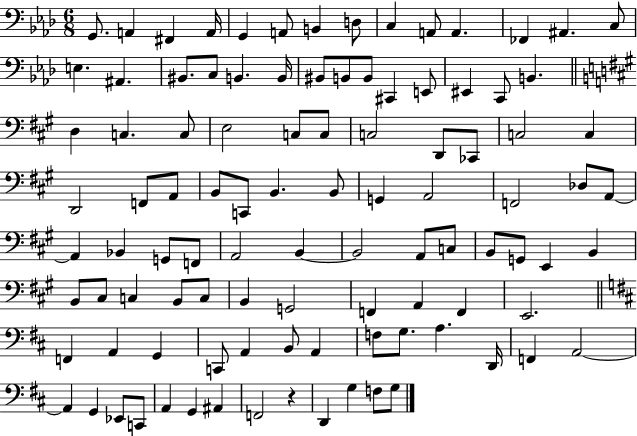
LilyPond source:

{
  \clef bass
  \numericTimeSignature
  \time 6/8
  \key aes \major
  g,8. a,4 fis,4 a,16 | g,4 a,8 b,4 d8 | c4 a,8 a,4. | fes,4 ais,4. c8 | \break e4. ais,4. | bis,8. c8 b,4. b,16 | bis,8 b,8 b,8 cis,4 e,8 | eis,4 c,8 b,4. | \break \bar "||" \break \key a \major d4 c4. c8 | e2 c8 c8 | c2 d,8 ces,8 | c2 c4 | \break d,2 f,8 a,8 | b,8 c,8 b,4. b,8 | g,4 a,2 | f,2 des8 a,8~ | \break a,4 bes,4 g,8 f,8 | a,2 b,4~ | b,2 a,8 c8 | b,8 g,8 e,4 b,4 | \break b,8 cis8 c4 b,8 c8 | b,4 g,2 | f,4 a,4 f,4 | e,2. | \break \bar "||" \break \key d \major f,4 a,4 g,4 | c,8 a,4 b,8 a,4 | f8 g8. a4. d,16 | f,4 a,2~ | \break a,4 g,4 ees,8 c,8 | a,4 g,4 ais,4 | f,2 r4 | d,4 g4 f8 g8 | \break \bar "|."
}